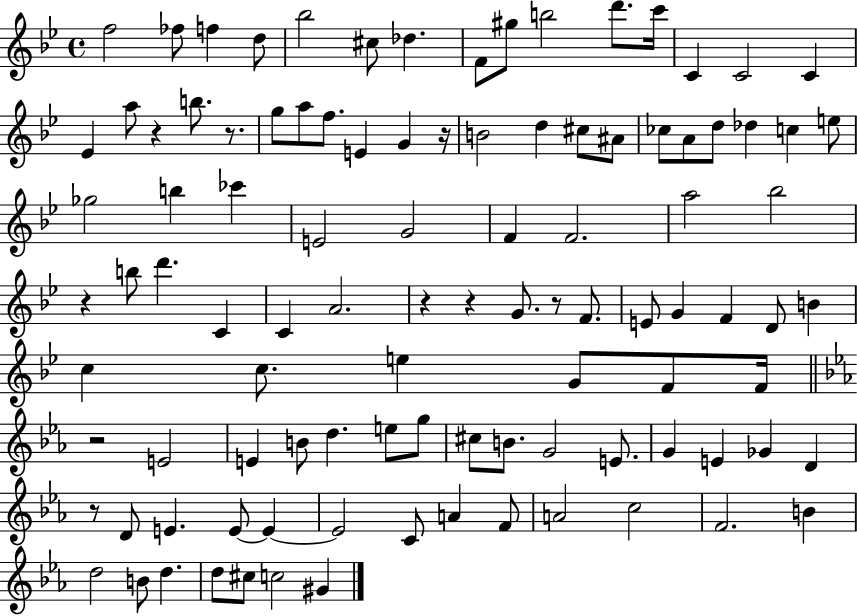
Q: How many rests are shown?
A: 9